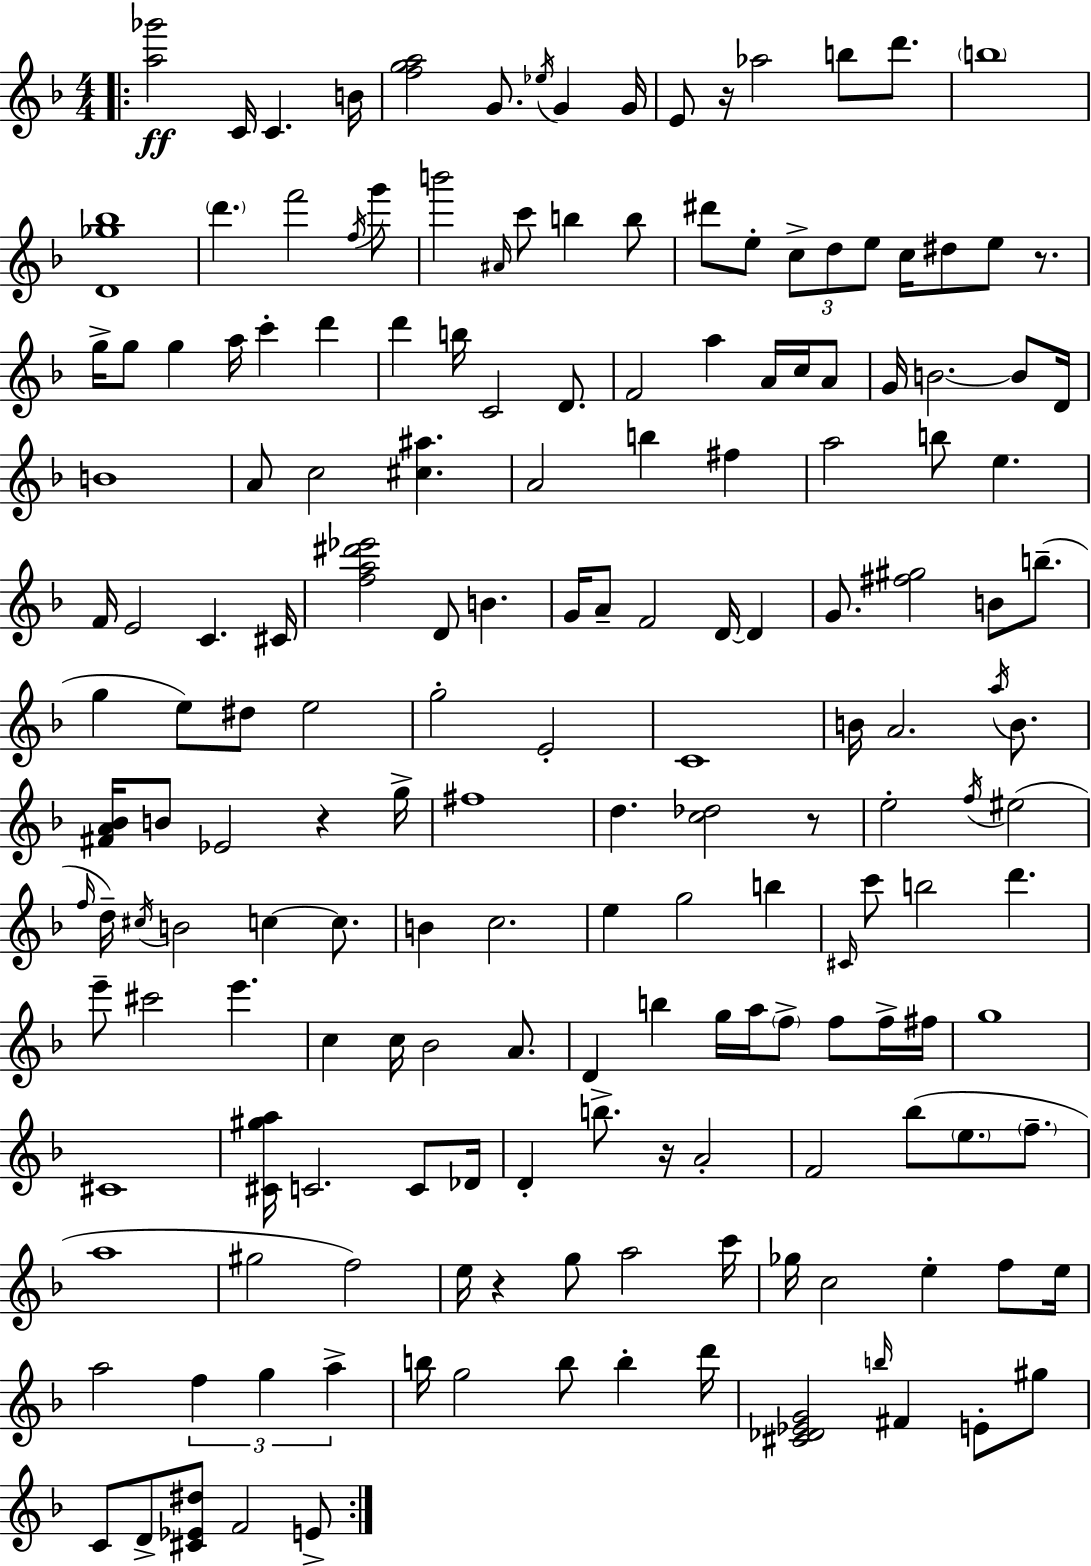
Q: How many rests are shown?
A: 6